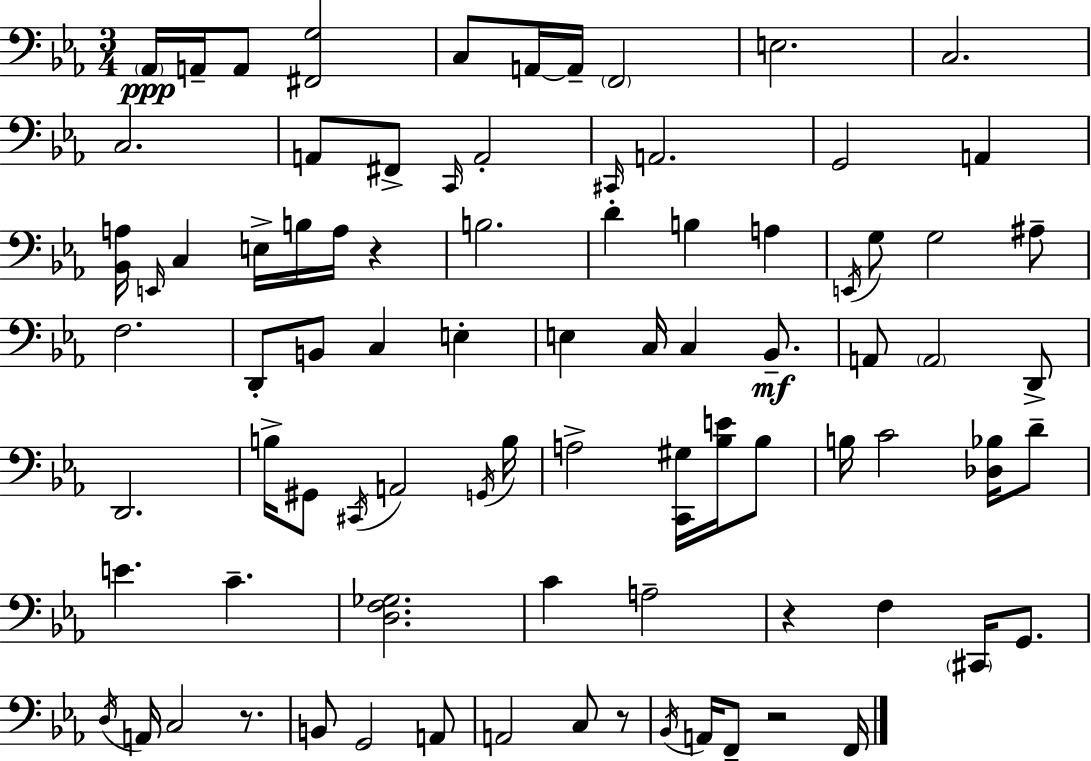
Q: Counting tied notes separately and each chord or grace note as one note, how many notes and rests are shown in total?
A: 85